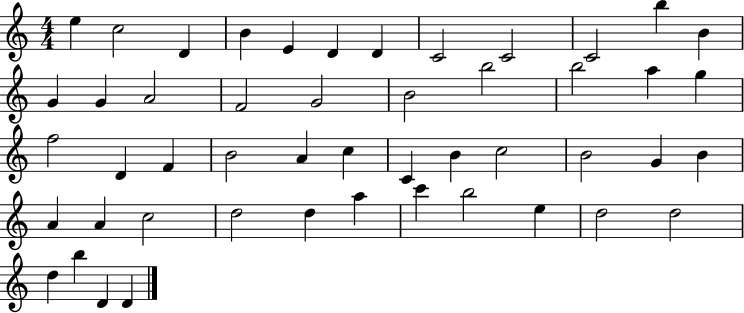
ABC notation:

X:1
T:
M:4/4
L:1/8
K:C
e2 c4 D2 | B2 E2 D2 D2 | C4 C4 | C4 b2 B2 |
G2 G2 A4 | F4 G4 | B4 b4 | b4 a2 g2 |
f4 D2 F2 | B4 A2 c2 | C2 B2 c4 | B4 G2 B2 |
A2 A2 c4 | d4 d2 a2 | c'2 b4 e2 | d4 d4 |
d2 b2 D2 D2 |]